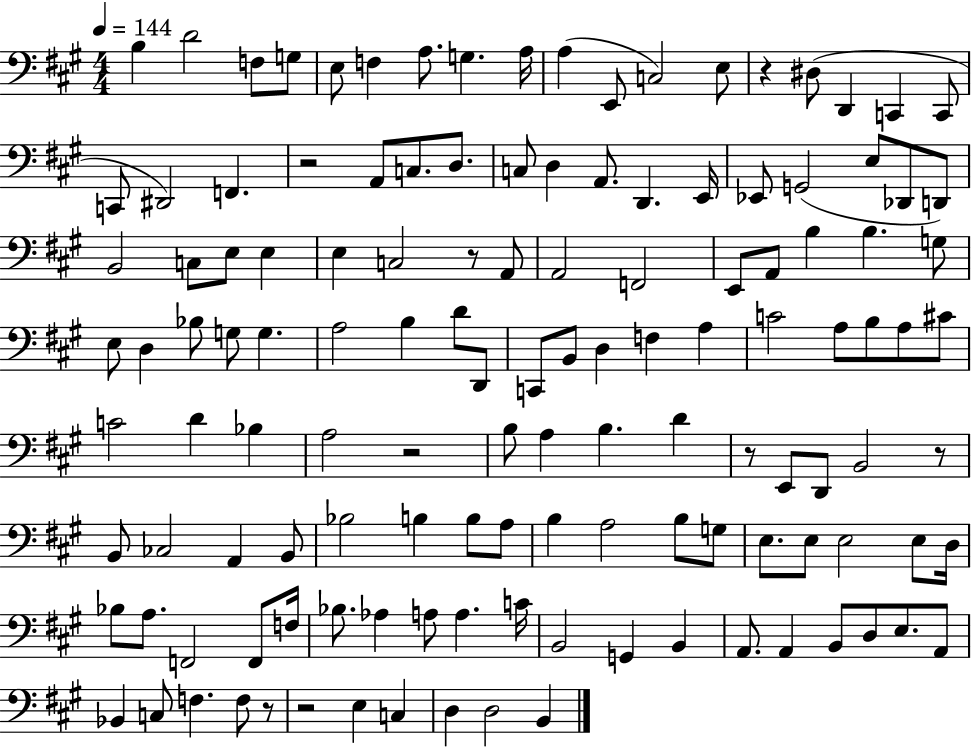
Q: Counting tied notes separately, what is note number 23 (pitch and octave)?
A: D3